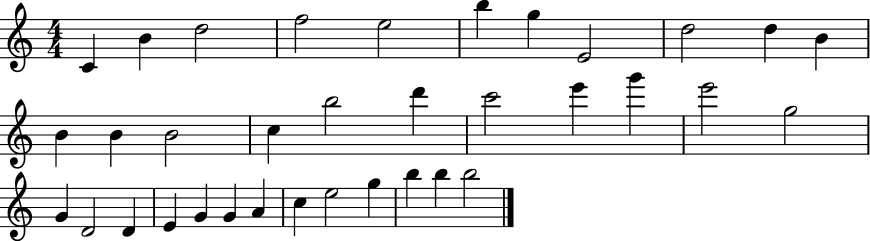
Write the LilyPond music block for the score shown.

{
  \clef treble
  \numericTimeSignature
  \time 4/4
  \key c \major
  c'4 b'4 d''2 | f''2 e''2 | b''4 g''4 e'2 | d''2 d''4 b'4 | \break b'4 b'4 b'2 | c''4 b''2 d'''4 | c'''2 e'''4 g'''4 | e'''2 g''2 | \break g'4 d'2 d'4 | e'4 g'4 g'4 a'4 | c''4 e''2 g''4 | b''4 b''4 b''2 | \break \bar "|."
}